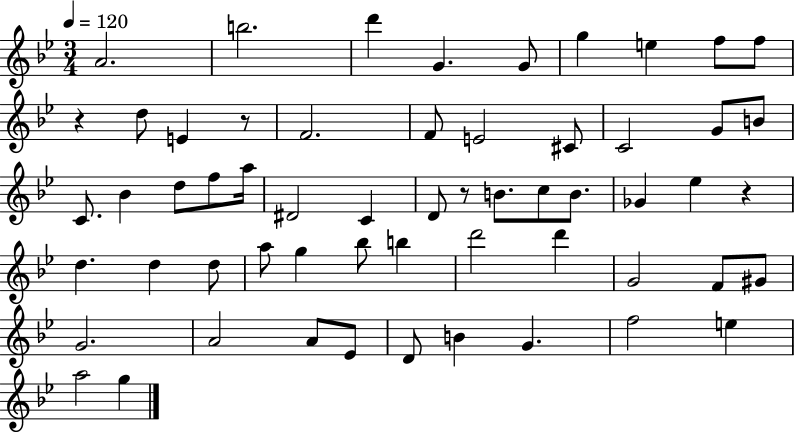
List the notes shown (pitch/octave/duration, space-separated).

A4/h. B5/h. D6/q G4/q. G4/e G5/q E5/q F5/e F5/e R/q D5/e E4/q R/e F4/h. F4/e E4/h C#4/e C4/h G4/e B4/e C4/e. Bb4/q D5/e F5/e A5/s D#4/h C4/q D4/e R/e B4/e. C5/e B4/e. Gb4/q Eb5/q R/q D5/q. D5/q D5/e A5/e G5/q Bb5/e B5/q D6/h D6/q G4/h F4/e G#4/e G4/h. A4/h A4/e Eb4/e D4/e B4/q G4/q. F5/h E5/q A5/h G5/q